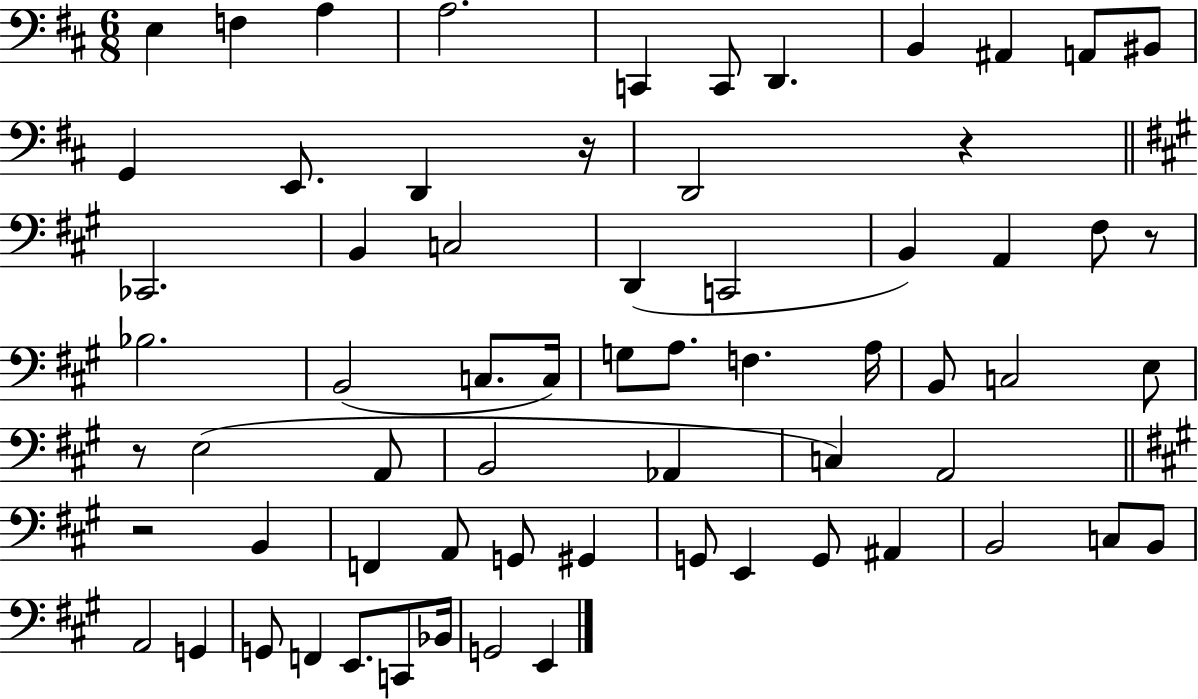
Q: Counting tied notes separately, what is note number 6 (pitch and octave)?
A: C2